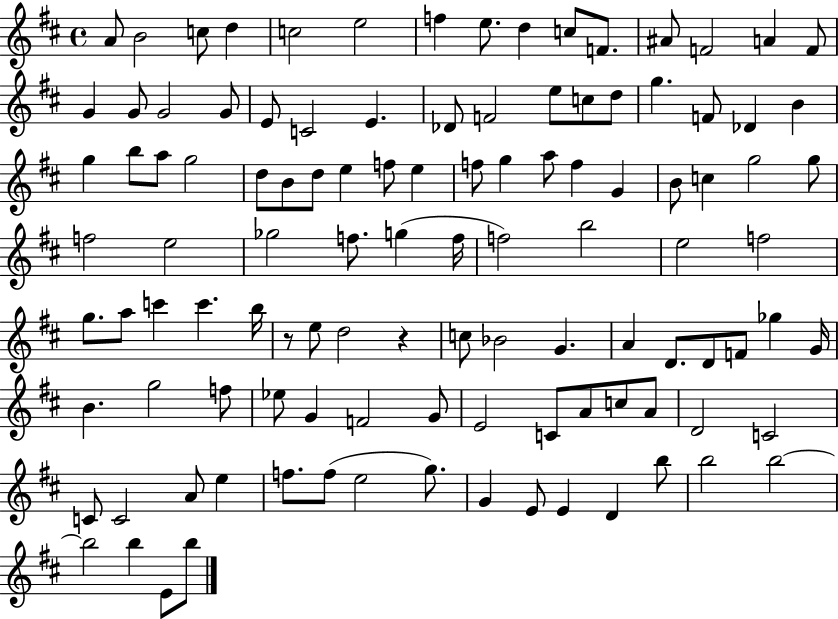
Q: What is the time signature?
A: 4/4